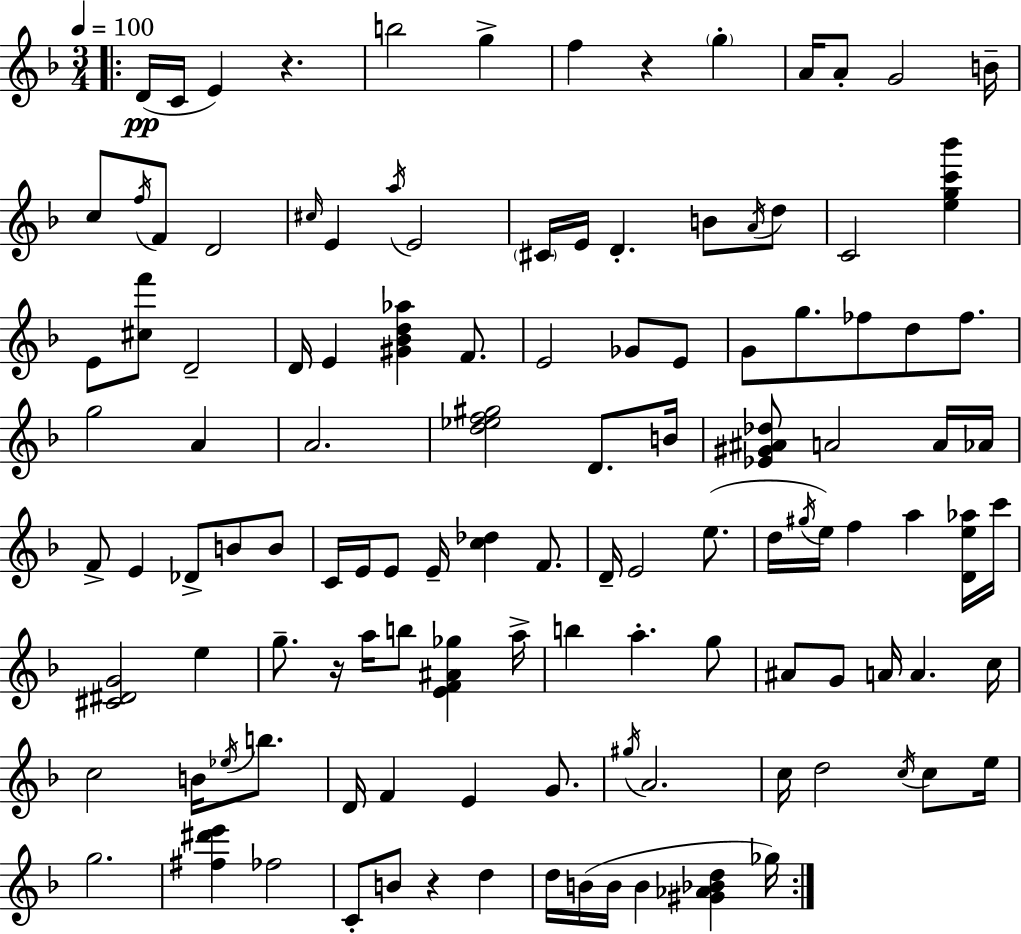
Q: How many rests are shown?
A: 4